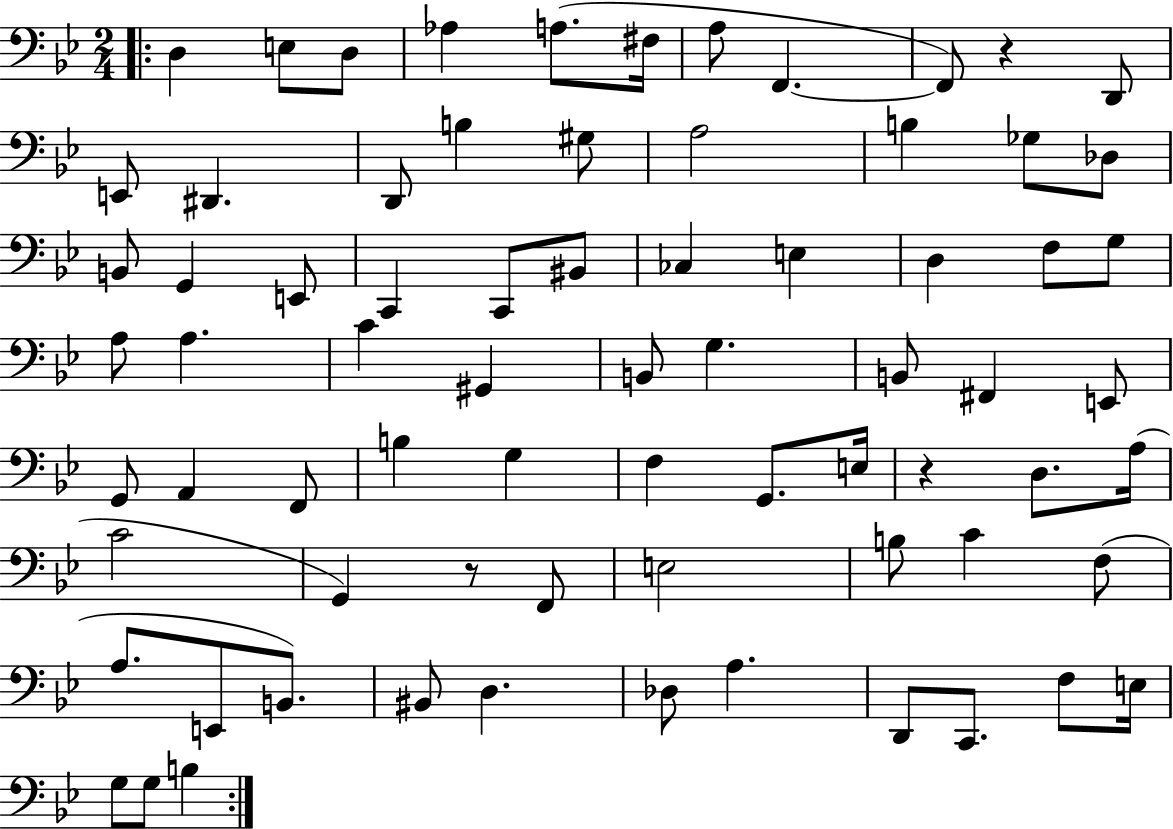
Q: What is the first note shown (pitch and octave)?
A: D3